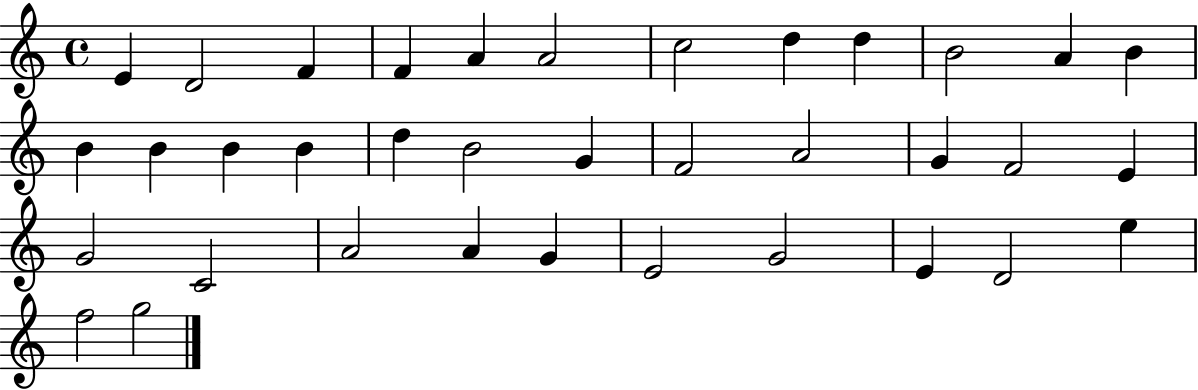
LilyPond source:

{
  \clef treble
  \time 4/4
  \defaultTimeSignature
  \key c \major
  e'4 d'2 f'4 | f'4 a'4 a'2 | c''2 d''4 d''4 | b'2 a'4 b'4 | \break b'4 b'4 b'4 b'4 | d''4 b'2 g'4 | f'2 a'2 | g'4 f'2 e'4 | \break g'2 c'2 | a'2 a'4 g'4 | e'2 g'2 | e'4 d'2 e''4 | \break f''2 g''2 | \bar "|."
}